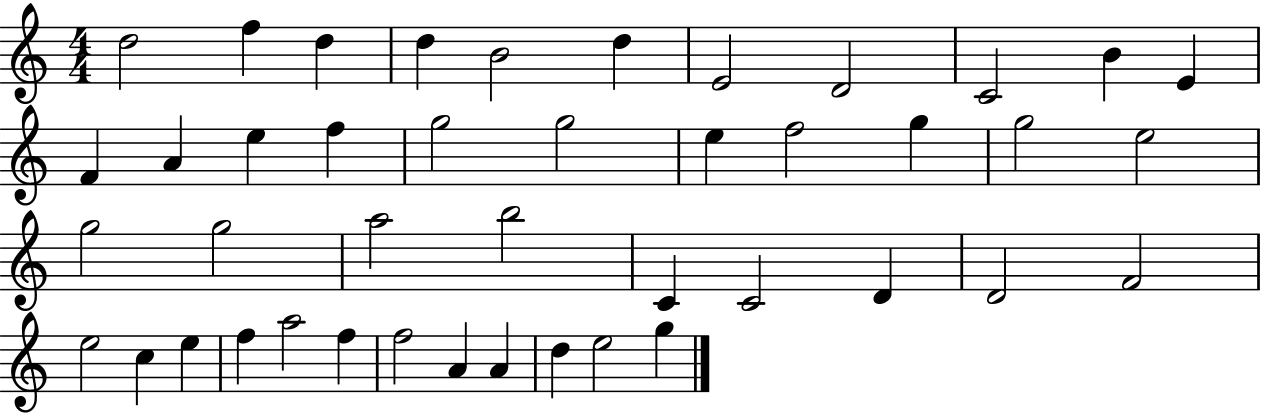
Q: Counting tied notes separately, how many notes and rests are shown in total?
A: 43